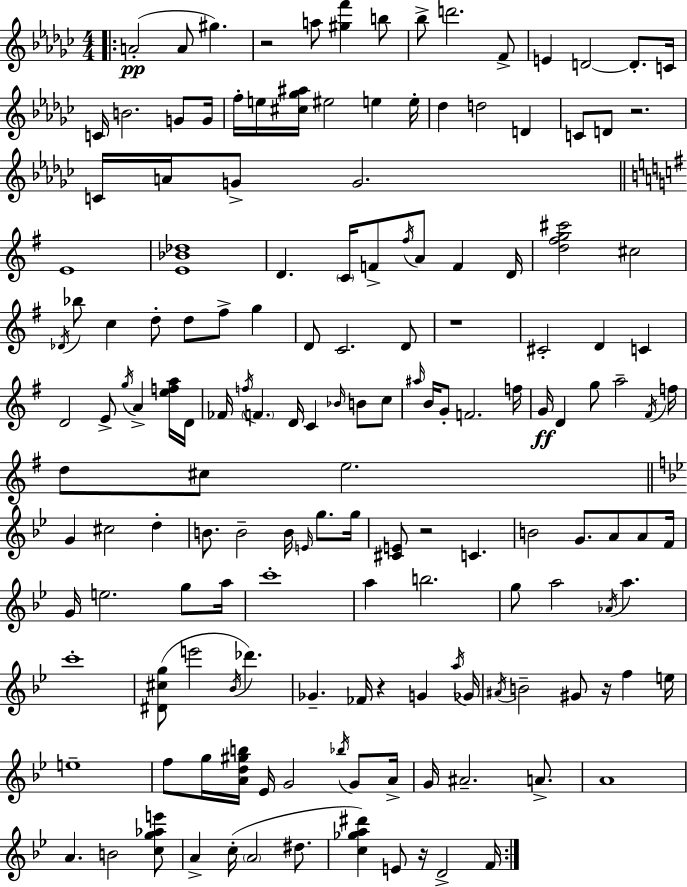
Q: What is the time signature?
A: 4/4